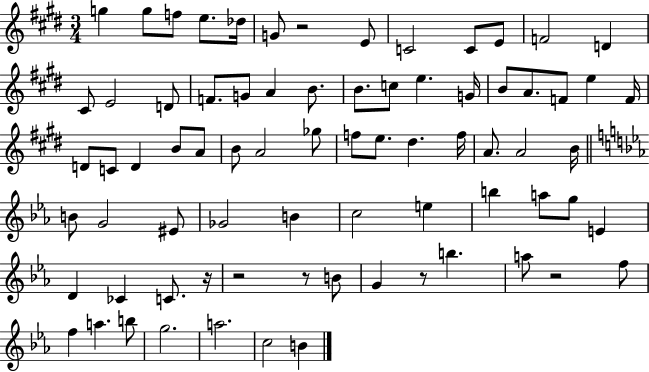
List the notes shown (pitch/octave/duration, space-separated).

G5/q G5/e F5/e E5/e. Db5/s G4/e R/h E4/e C4/h C4/e E4/e F4/h D4/q C#4/e E4/h D4/e F4/e. G4/e A4/q B4/e. B4/e. C5/e E5/q. G4/s B4/e A4/e. F4/e E5/q F4/s D4/e C4/e D4/q B4/e A4/e B4/e A4/h Gb5/e F5/e E5/e. D#5/q. F5/s A4/e. A4/h B4/s B4/e G4/h E#4/e Gb4/h B4/q C5/h E5/q B5/q A5/e G5/e E4/q D4/q Cb4/q C4/e. R/s R/h R/e B4/e G4/q R/e B5/q. A5/e R/h F5/e F5/q A5/q. B5/e G5/h. A5/h. C5/h B4/q